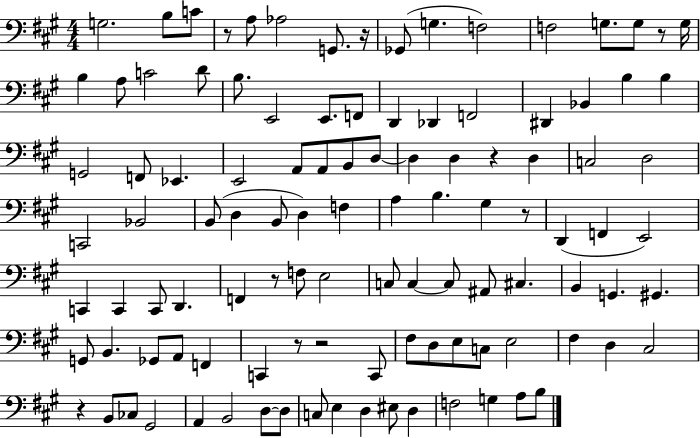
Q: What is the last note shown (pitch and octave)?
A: B3